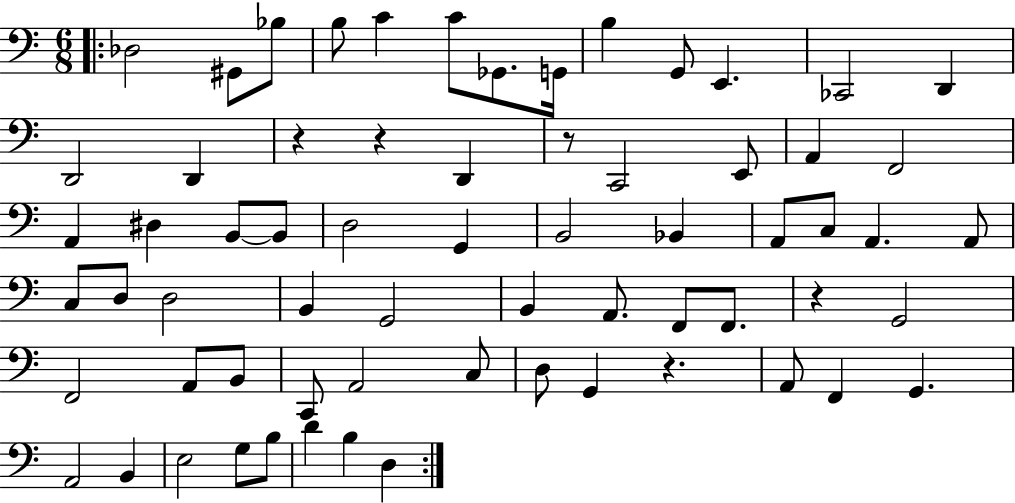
Db3/h G#2/e Bb3/e B3/e C4/q C4/e Gb2/e. G2/s B3/q G2/e E2/q. Cb2/h D2/q D2/h D2/q R/q R/q D2/q R/e C2/h E2/e A2/q F2/h A2/q D#3/q B2/e B2/e D3/h G2/q B2/h Bb2/q A2/e C3/e A2/q. A2/e C3/e D3/e D3/h B2/q G2/h B2/q A2/e. F2/e F2/e. R/q G2/h F2/h A2/e B2/e C2/e A2/h C3/e D3/e G2/q R/q. A2/e F2/q G2/q. A2/h B2/q E3/h G3/e B3/e D4/q B3/q D3/q